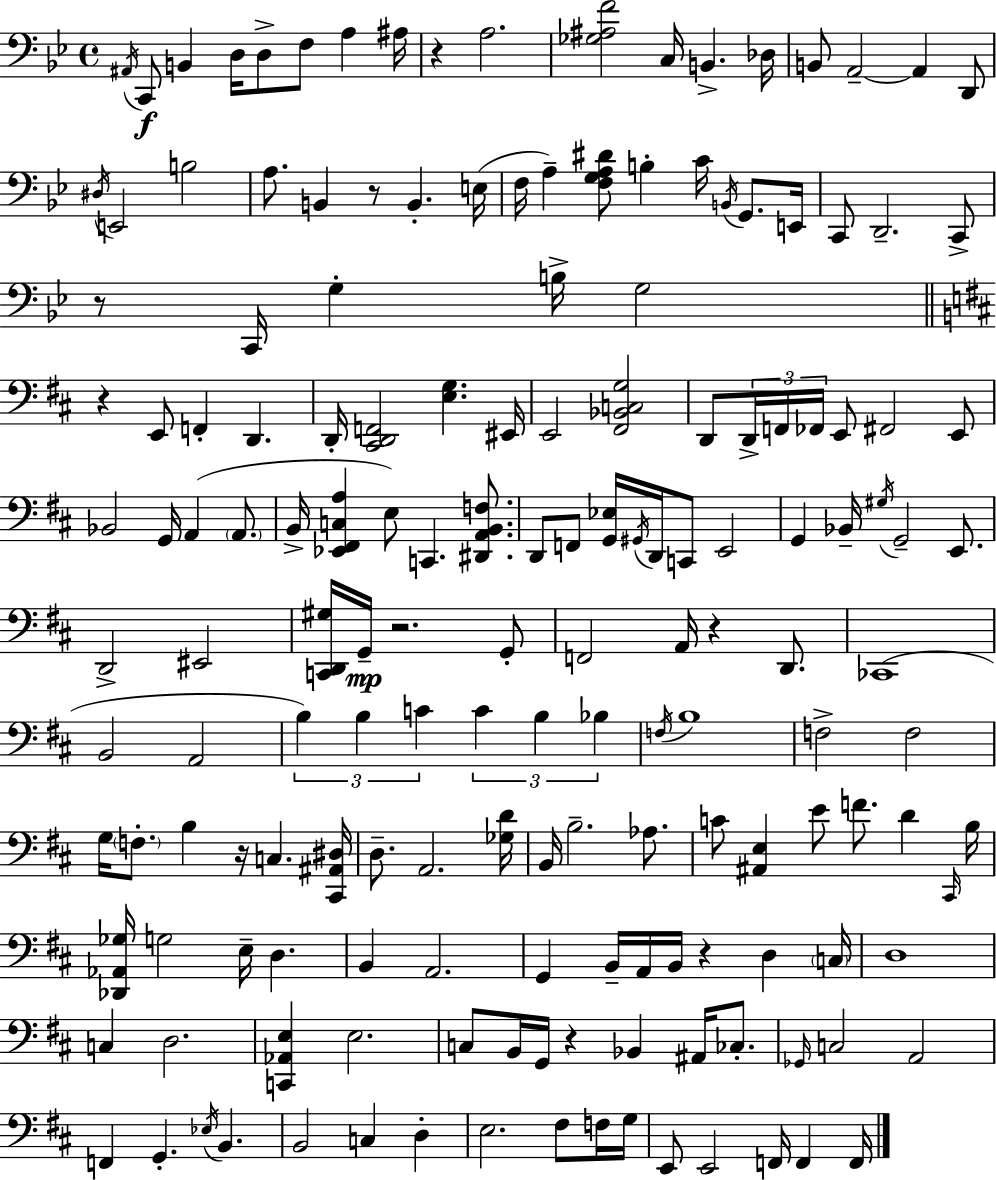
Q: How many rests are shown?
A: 9